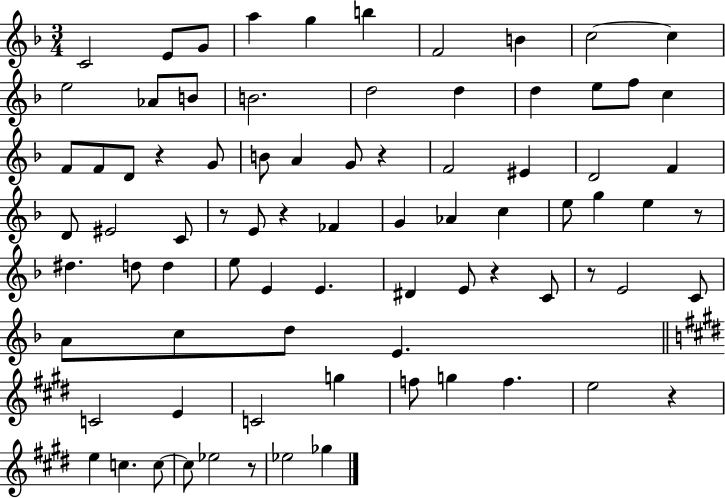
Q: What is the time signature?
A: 3/4